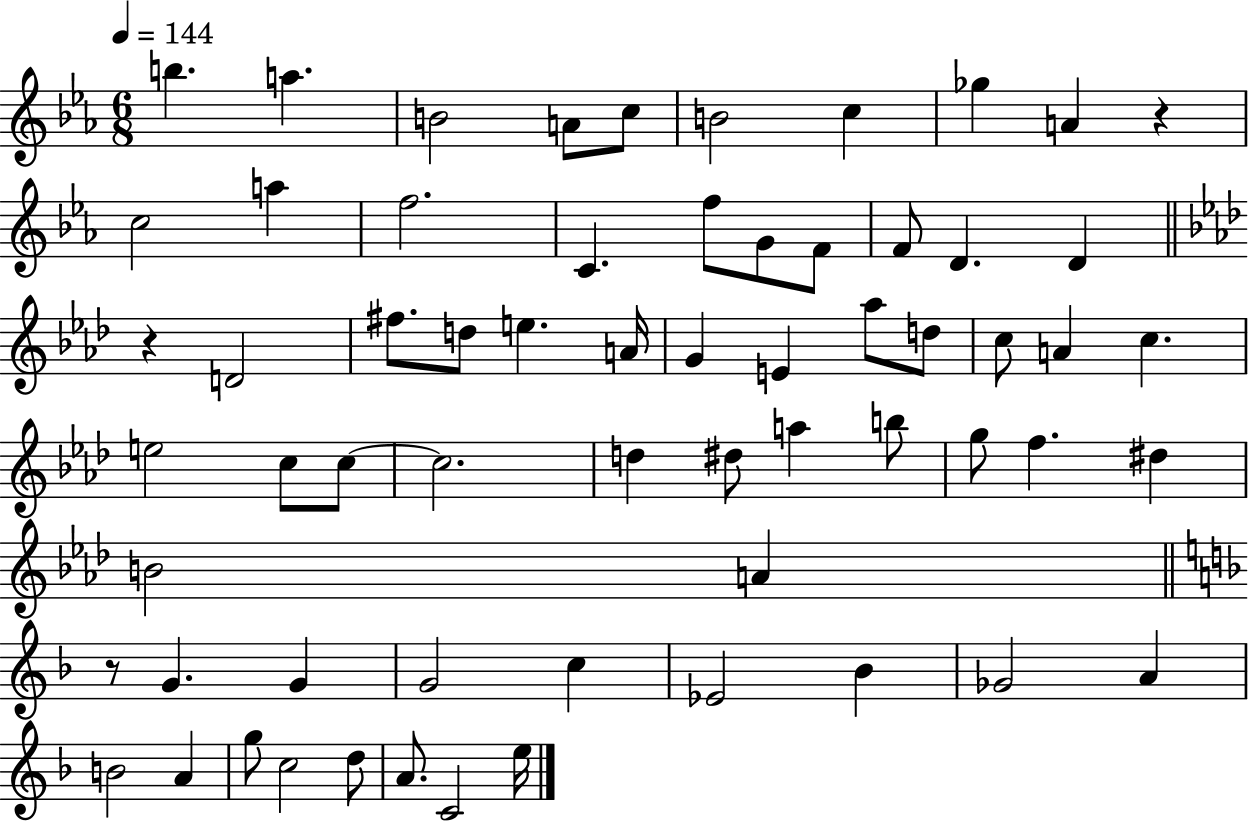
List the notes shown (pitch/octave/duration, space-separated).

B5/q. A5/q. B4/h A4/e C5/e B4/h C5/q Gb5/q A4/q R/q C5/h A5/q F5/h. C4/q. F5/e G4/e F4/e F4/e D4/q. D4/q R/q D4/h F#5/e. D5/e E5/q. A4/s G4/q E4/q Ab5/e D5/e C5/e A4/q C5/q. E5/h C5/e C5/e C5/h. D5/q D#5/e A5/q B5/e G5/e F5/q. D#5/q B4/h A4/q R/e G4/q. G4/q G4/h C5/q Eb4/h Bb4/q Gb4/h A4/q B4/h A4/q G5/e C5/h D5/e A4/e. C4/h E5/s